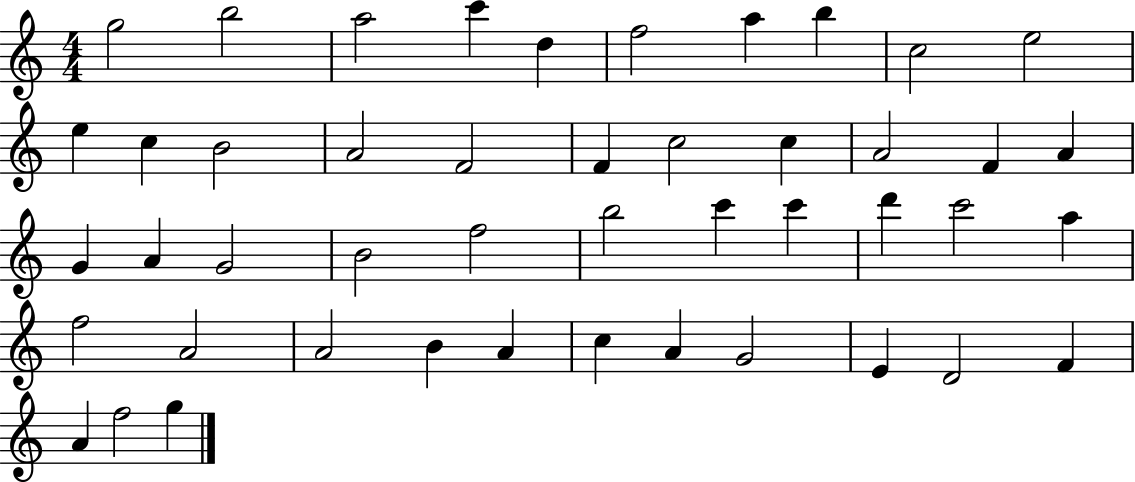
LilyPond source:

{
  \clef treble
  \numericTimeSignature
  \time 4/4
  \key c \major
  g''2 b''2 | a''2 c'''4 d''4 | f''2 a''4 b''4 | c''2 e''2 | \break e''4 c''4 b'2 | a'2 f'2 | f'4 c''2 c''4 | a'2 f'4 a'4 | \break g'4 a'4 g'2 | b'2 f''2 | b''2 c'''4 c'''4 | d'''4 c'''2 a''4 | \break f''2 a'2 | a'2 b'4 a'4 | c''4 a'4 g'2 | e'4 d'2 f'4 | \break a'4 f''2 g''4 | \bar "|."
}